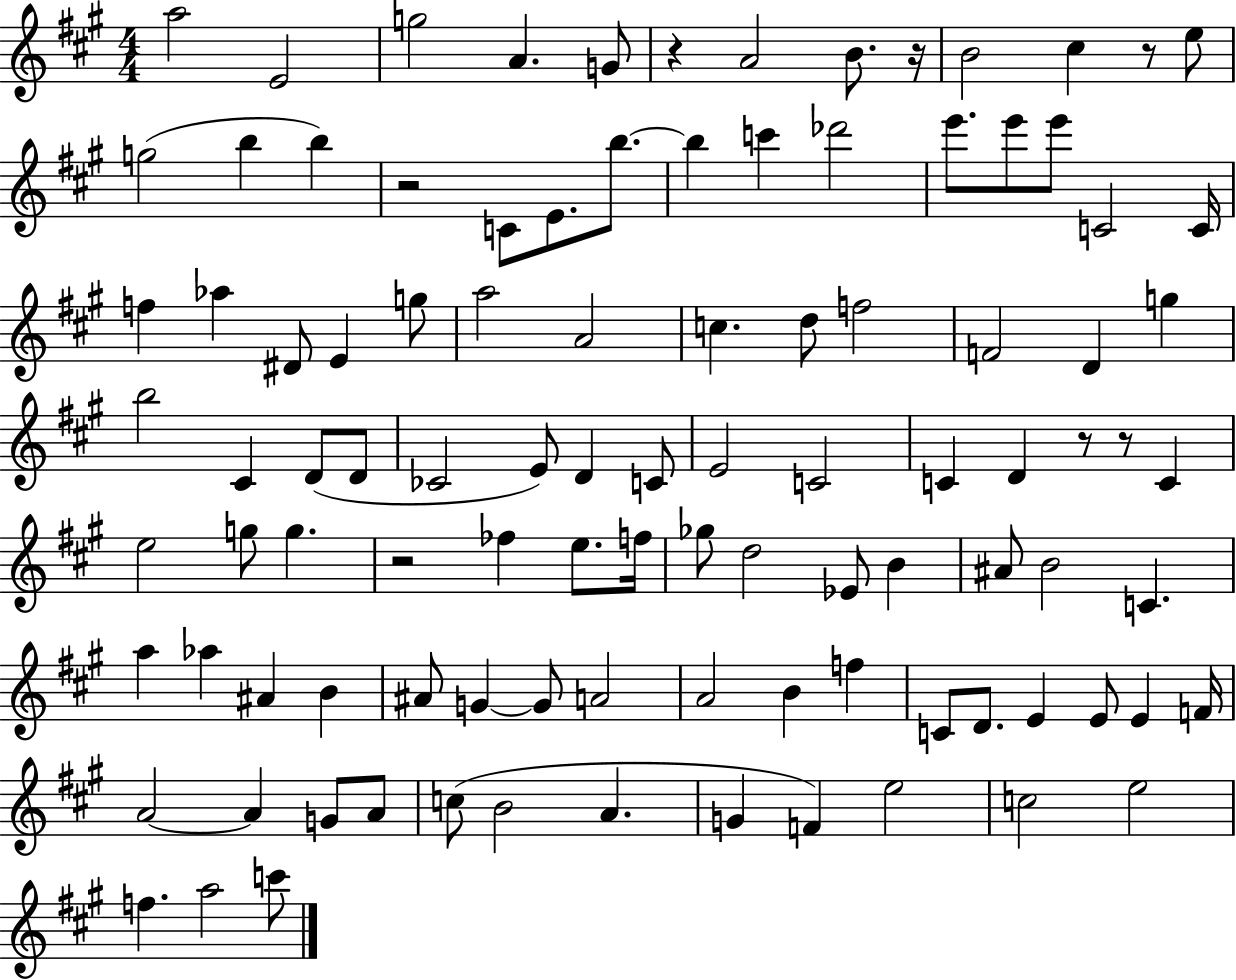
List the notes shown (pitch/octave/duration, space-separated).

A5/h E4/h G5/h A4/q. G4/e R/q A4/h B4/e. R/s B4/h C#5/q R/e E5/e G5/h B5/q B5/q R/h C4/e E4/e. B5/e. B5/q C6/q Db6/h E6/e. E6/e E6/e C4/h C4/s F5/q Ab5/q D#4/e E4/q G5/e A5/h A4/h C5/q. D5/e F5/h F4/h D4/q G5/q B5/h C#4/q D4/e D4/e Cb4/h E4/e D4/q C4/e E4/h C4/h C4/q D4/q R/e R/e C4/q E5/h G5/e G5/q. R/h Fb5/q E5/e. F5/s Gb5/e D5/h Eb4/e B4/q A#4/e B4/h C4/q. A5/q Ab5/q A#4/q B4/q A#4/e G4/q G4/e A4/h A4/h B4/q F5/q C4/e D4/e. E4/q E4/e E4/q F4/s A4/h A4/q G4/e A4/e C5/e B4/h A4/q. G4/q F4/q E5/h C5/h E5/h F5/q. A5/h C6/e